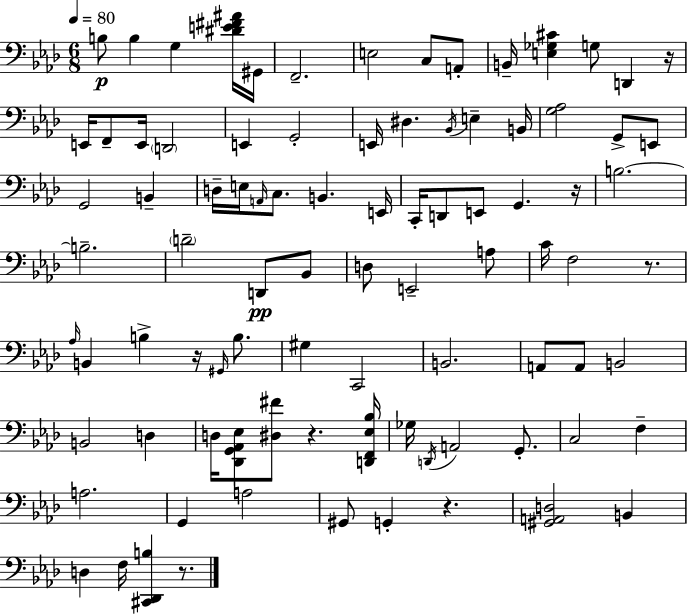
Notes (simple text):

B3/e B3/q G3/q [D#4,E4,F#4,A#4]/s G#2/s F2/h. E3/h C3/e A2/e B2/s [E3,Gb3,C#4]/q G3/e D2/q R/s E2/s F2/e E2/s D2/h E2/q G2/h E2/s D#3/q. {Bb2/s} E3/q B2/s [G3,Ab3]/h G2/e E2/e G2/h B2/q D3/s E3/s {A2/s} C3/e. B2/q. E2/s C2/s D2/e E2/e G2/q. R/s B3/h. B3/h. D4/h D2/e Bb2/e D3/e E2/h A3/e C4/s F3/h R/e. {Ab3/s} B2/q B3/q R/s {G#2/s} B3/e. G#3/q C2/h B2/h. A2/e A2/e B2/h B2/h D3/q D3/s [Db2,G2,Ab2,Eb3]/e [D#3,F#4]/e R/q. [D2,F2,Eb3,Bb3]/s Gb3/s {D2/s} A2/h G2/e. C3/h F3/q A3/h. G2/q A3/h G#2/e G2/q R/q. [G#2,A2,D3]/h B2/q D3/q F3/s [C#2,Db2,B3]/q R/e.